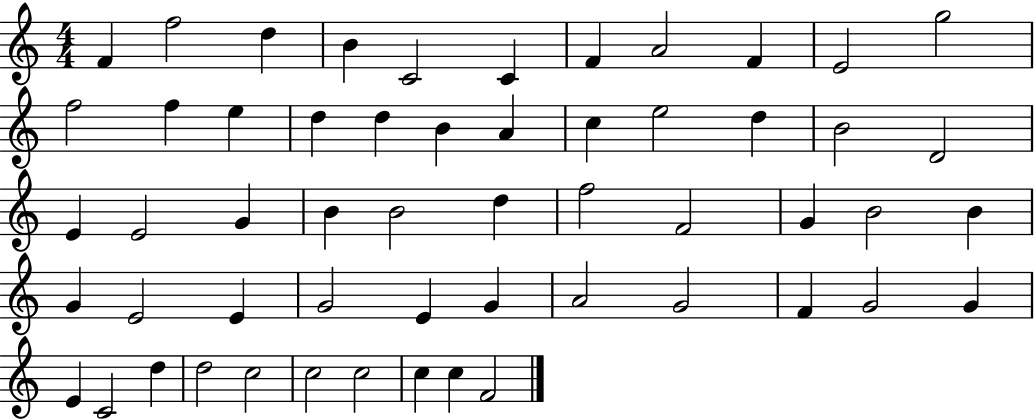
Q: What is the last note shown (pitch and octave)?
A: F4